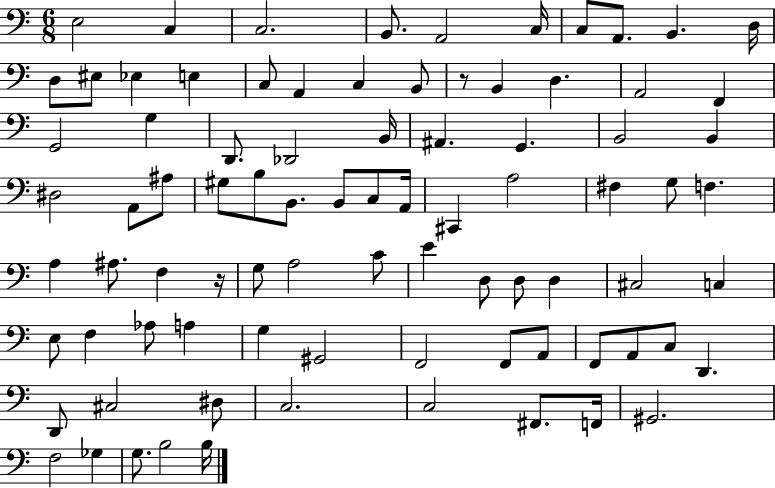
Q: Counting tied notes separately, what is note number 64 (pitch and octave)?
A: F2